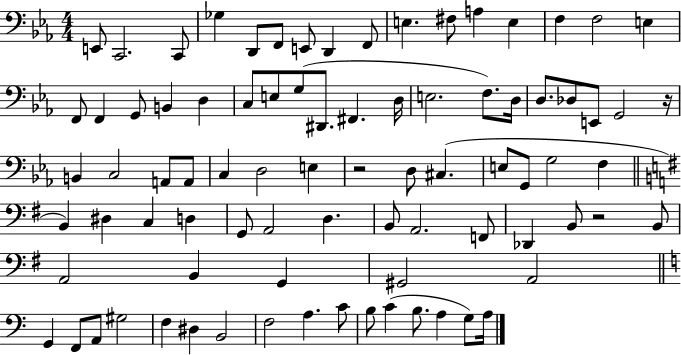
E2/e C2/h. C2/e Gb3/q D2/e F2/e E2/e D2/q F2/e E3/q. F#3/e A3/q E3/q F3/q F3/h E3/q F2/e F2/q G2/e B2/q D3/q C3/e E3/e G3/e D#2/e. F#2/q. D3/s E3/h. F3/e. D3/s D3/e. Db3/e E2/e G2/h R/s B2/q C3/h A2/e A2/e C3/q D3/h E3/q R/h D3/e C#3/q. E3/e G2/e G3/h F3/q B2/q D#3/q C3/q D3/q G2/e A2/h D3/q. B2/e A2/h. F2/e Db2/q B2/e R/h B2/e A2/h B2/q G2/q G#2/h A2/h G2/q F2/e A2/e G#3/h F3/q D#3/q B2/h F3/h A3/q. C4/e B3/e C4/q B3/e. A3/q G3/e A3/s